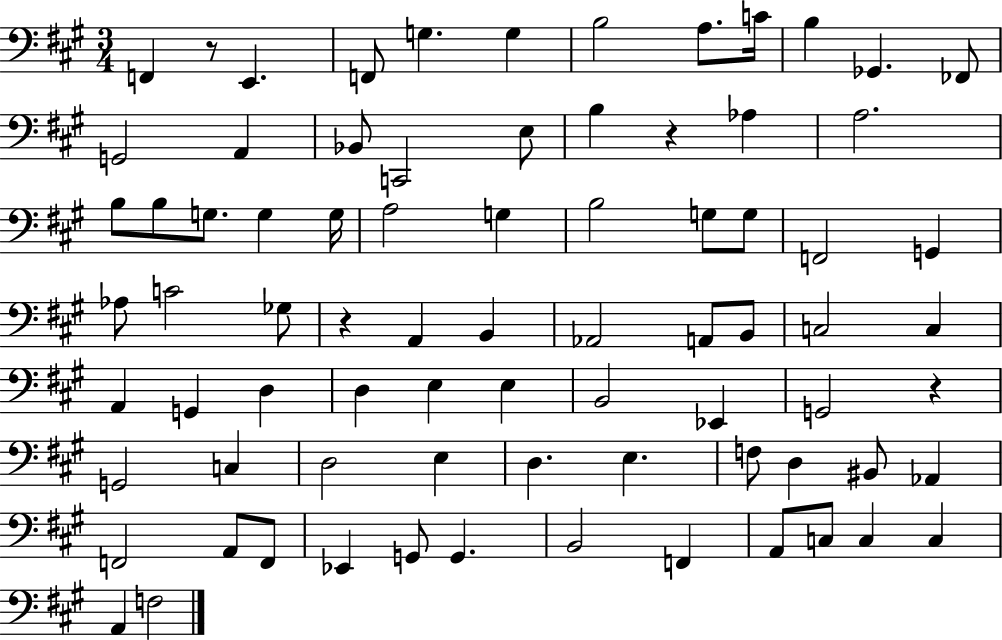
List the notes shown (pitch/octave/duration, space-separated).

F2/q R/e E2/q. F2/e G3/q. G3/q B3/h A3/e. C4/s B3/q Gb2/q. Fb2/e G2/h A2/q Bb2/e C2/h E3/e B3/q R/q Ab3/q A3/h. B3/e B3/e G3/e. G3/q G3/s A3/h G3/q B3/h G3/e G3/e F2/h G2/q Ab3/e C4/h Gb3/e R/q A2/q B2/q Ab2/h A2/e B2/e C3/h C3/q A2/q G2/q D3/q D3/q E3/q E3/q B2/h Eb2/q G2/h R/q G2/h C3/q D3/h E3/q D3/q. E3/q. F3/e D3/q B#2/e Ab2/q F2/h A2/e F2/e Eb2/q G2/e G2/q. B2/h F2/q A2/e C3/e C3/q C3/q A2/q F3/h